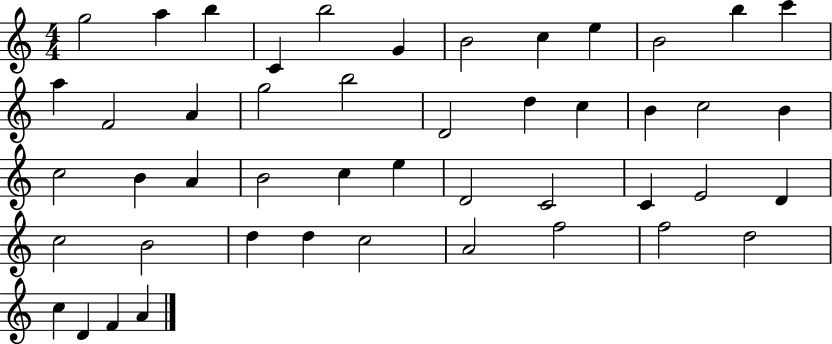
{
  \clef treble
  \numericTimeSignature
  \time 4/4
  \key c \major
  g''2 a''4 b''4 | c'4 b''2 g'4 | b'2 c''4 e''4 | b'2 b''4 c'''4 | \break a''4 f'2 a'4 | g''2 b''2 | d'2 d''4 c''4 | b'4 c''2 b'4 | \break c''2 b'4 a'4 | b'2 c''4 e''4 | d'2 c'2 | c'4 e'2 d'4 | \break c''2 b'2 | d''4 d''4 c''2 | a'2 f''2 | f''2 d''2 | \break c''4 d'4 f'4 a'4 | \bar "|."
}